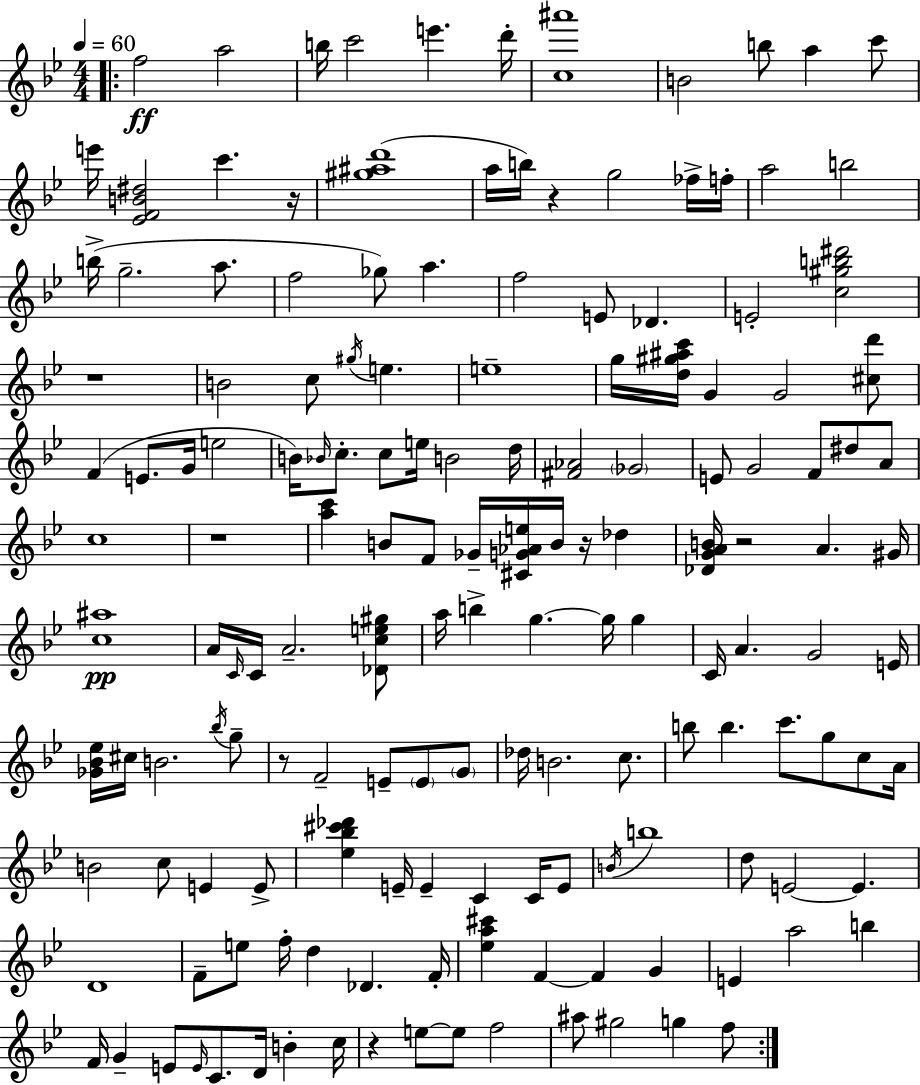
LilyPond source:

{
  \clef treble
  \numericTimeSignature
  \time 4/4
  \key g \minor
  \tempo 4 = 60
  \repeat volta 2 { \bar ".|:" f''2\ff a''2 | b''16 c'''2 e'''4. d'''16-. | <c'' ais'''>1 | b'2 b''8 a''4 c'''8 | \break e'''16 <ees' f' b' dis''>2 c'''4. r16 | <gis'' ais'' d'''>1( | a''16 b''16) r4 g''2 fes''16-> f''16-. | a''2 b''2 | \break b''16->( g''2.-- a''8. | f''2 ges''8) a''4. | f''2 e'8 des'4. | e'2-. <c'' gis'' b'' dis'''>2 | \break r1 | b'2 c''8 \acciaccatura { gis''16 } e''4. | e''1-- | g''16 <d'' gis'' ais'' c'''>16 g'4 g'2 <cis'' d'''>8 | \break f'4( e'8. g'16 e''2 | b'16) \grace { bes'16 } c''8.-. c''8 e''16 b'2 d''16 | <fis' aes'>2 \parenthesize ges'2 | e'8 g'2 f'8 dis''8 a'8 | \break c''1 | r1 | <a'' c'''>4 b'8 f'8 ges'16-- <cis' g' aes' e''>16 b'16 r16 des''4 | <des' g' a' b'>16 r2 a'4. gis'16 | \break <c'' ais''>1\pp | a'16 \grace { c'16 } c'16 a'2.-- <des' c'' e'' gis''>8 | a''16 b''4-> g''4.~ g''16 g''4 | c'16 a'4. g'2 e'16 | \break <ges' bes' ees''>16 cis''16 b'2. \acciaccatura { bes''16 } g''8-- | r8 f'2-- e'8-- \parenthesize e'8 \parenthesize g'8 | des''16 b'2. c''8. | b''8 b''4. c'''8. g''8 c''8 a'16 | \break b'2 c''8 e'4 e'8-> | <ees'' bes'' cis''' des'''>4 e'16-- e'4-- c'4 c'16 e'8 | \acciaccatura { b'16 } b''1 | d''8 e'2~ e'4. | \break d'1 | f'8-- e''8 f''16-. d''4 des'4. f'16-. | <ees'' a'' cis'''>4 f'4~ f'4 g'4 | e'4 a''2 b''4 | \break f'16 g'4-- e'8 \grace { e'16 } c'8. d'16 b'4-. c''16 | r4 e''8~ e''8 f''2 | ais''8 gis''2 g''4 f''8 | }
}